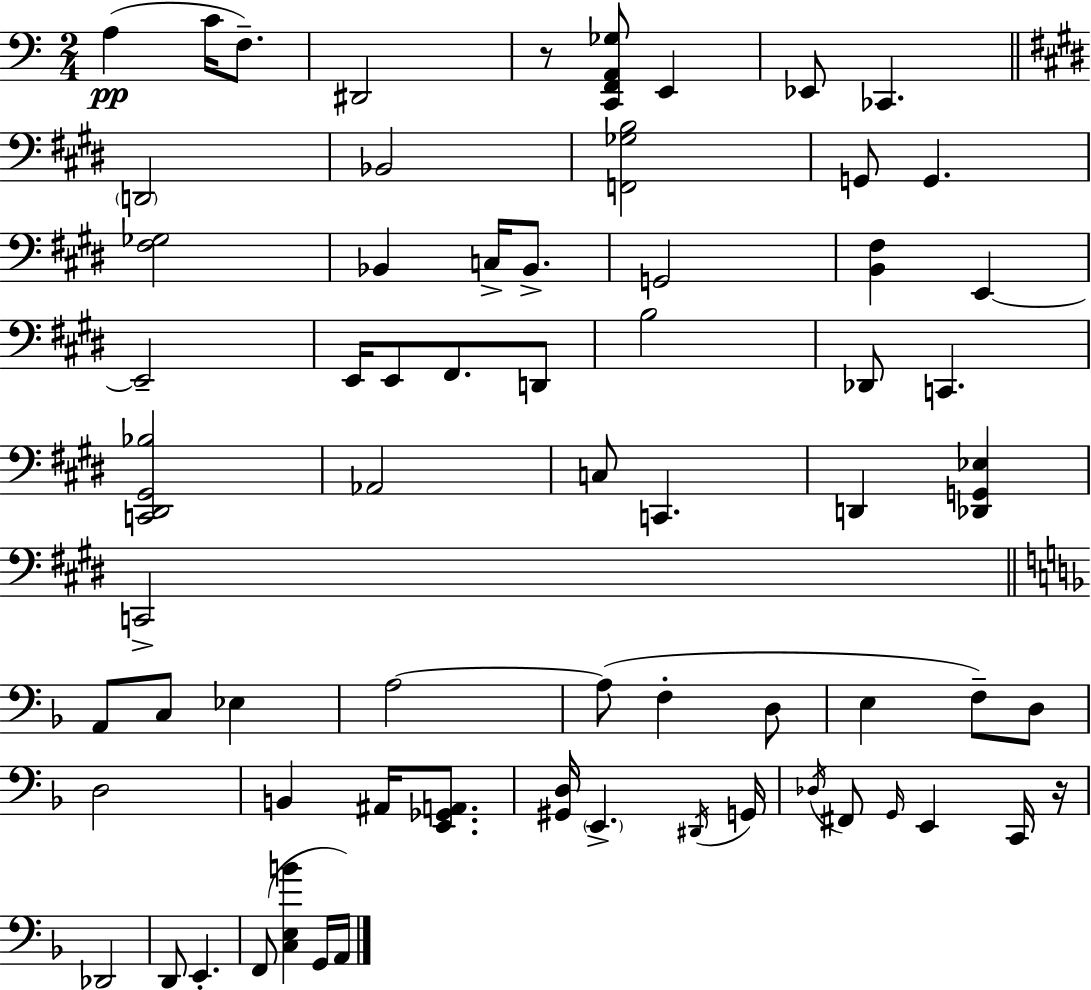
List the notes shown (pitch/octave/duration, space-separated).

A3/q C4/s F3/e. D#2/h R/e [C2,F2,A2,Gb3]/e E2/q Eb2/e Cb2/q. D2/h Bb2/h [F2,Gb3,B3]/h G2/e G2/q. [F#3,Gb3]/h Bb2/q C3/s Bb2/e. G2/h [B2,F#3]/q E2/q E2/h E2/s E2/e F#2/e. D2/e B3/h Db2/e C2/q. [C2,D#2,G#2,Bb3]/h Ab2/h C3/e C2/q. D2/q [Db2,G2,Eb3]/q C2/h A2/e C3/e Eb3/q A3/h A3/e F3/q D3/e E3/q F3/e D3/e D3/h B2/q A#2/s [E2,Gb2,A2]/e. [G#2,D3]/s E2/q. {D#2/s} G2/s {Db3/s} F#2/e {G2/s} E2/q C2/s R/s Db2/h D2/e E2/q. F2/e [C3,E3,B4]/q G2/s A2/s